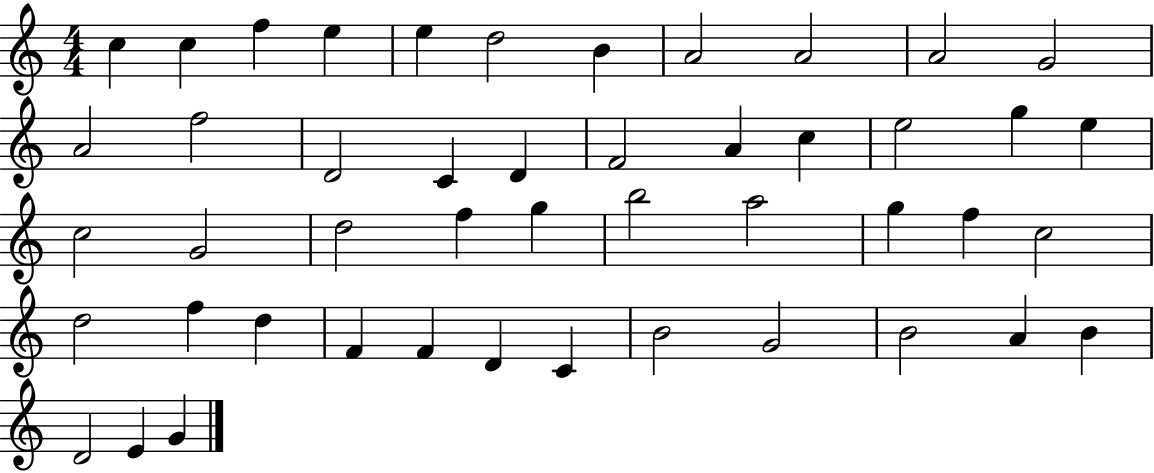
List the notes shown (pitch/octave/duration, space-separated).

C5/q C5/q F5/q E5/q E5/q D5/h B4/q A4/h A4/h A4/h G4/h A4/h F5/h D4/h C4/q D4/q F4/h A4/q C5/q E5/h G5/q E5/q C5/h G4/h D5/h F5/q G5/q B5/h A5/h G5/q F5/q C5/h D5/h F5/q D5/q F4/q F4/q D4/q C4/q B4/h G4/h B4/h A4/q B4/q D4/h E4/q G4/q